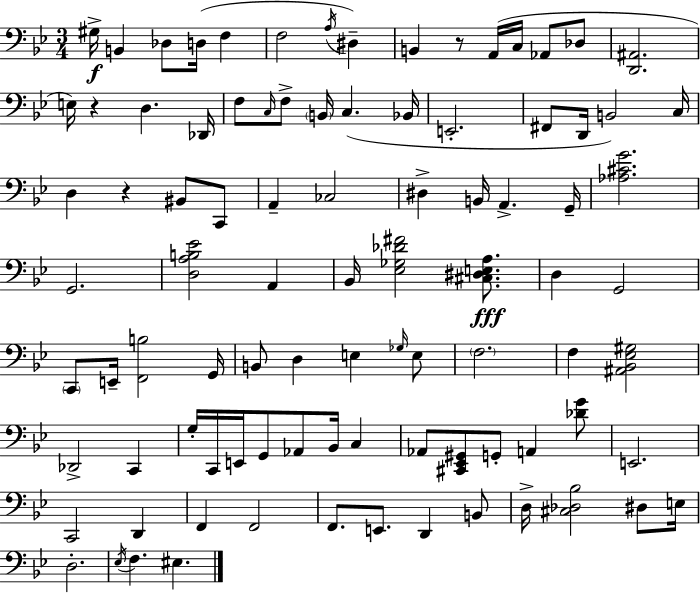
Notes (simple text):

G#3/s B2/q Db3/e D3/s F3/q F3/h {A3/s} D#3/q B2/q R/e A2/s C3/s Ab2/e Db3/e [D2,A#2]/h. E3/s R/q D3/q. Db2/s F3/e {C3/s} F3/e B2/s C3/q. Bb2/s E2/h. F#2/e D2/s B2/h C3/s D3/q R/q B#2/e C2/e A2/q Cb3/h D#3/q B2/s A2/q. G2/s [Ab3,C#4,G4]/h. G2/h. [D3,A3,B3,Eb4]/h A2/q Bb2/s [Eb3,Gb3,Db4,F#4]/h [C#3,D#3,E3,A3]/e. D3/q G2/h C2/e E2/s [F2,B3]/h G2/s B2/e D3/q E3/q {Gb3/s} E3/e F3/h. F3/q [A#2,Bb2,Eb3,G#3]/h Db2/h C2/q G3/s C2/s E2/s G2/e Ab2/e Bb2/s C3/q Ab2/e [C#2,Eb2,G#2]/e G2/e A2/q [Db4,G4]/e E2/h. C2/h D2/q F2/q F2/h F2/e. E2/e. D2/q B2/e D3/s [C#3,Db3,Bb3]/h D#3/e E3/s D3/h. {Eb3/s} F3/q. E#3/q.